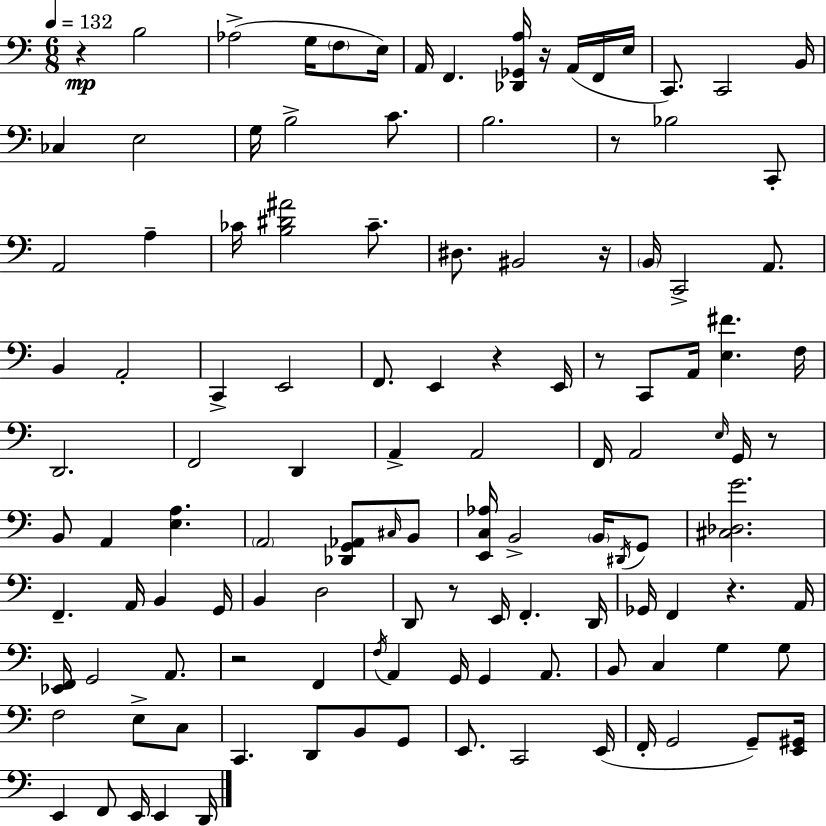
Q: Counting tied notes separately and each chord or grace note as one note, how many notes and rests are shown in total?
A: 120